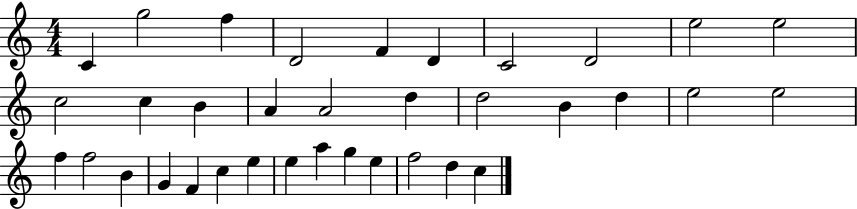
{
  \clef treble
  \numericTimeSignature
  \time 4/4
  \key c \major
  c'4 g''2 f''4 | d'2 f'4 d'4 | c'2 d'2 | e''2 e''2 | \break c''2 c''4 b'4 | a'4 a'2 d''4 | d''2 b'4 d''4 | e''2 e''2 | \break f''4 f''2 b'4 | g'4 f'4 c''4 e''4 | e''4 a''4 g''4 e''4 | f''2 d''4 c''4 | \break \bar "|."
}